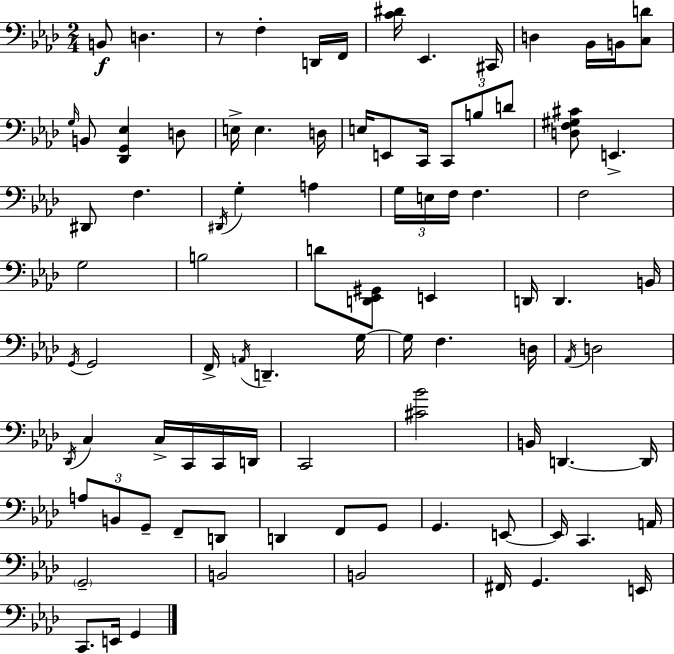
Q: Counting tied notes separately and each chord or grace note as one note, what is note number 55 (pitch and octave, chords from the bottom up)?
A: Ab2